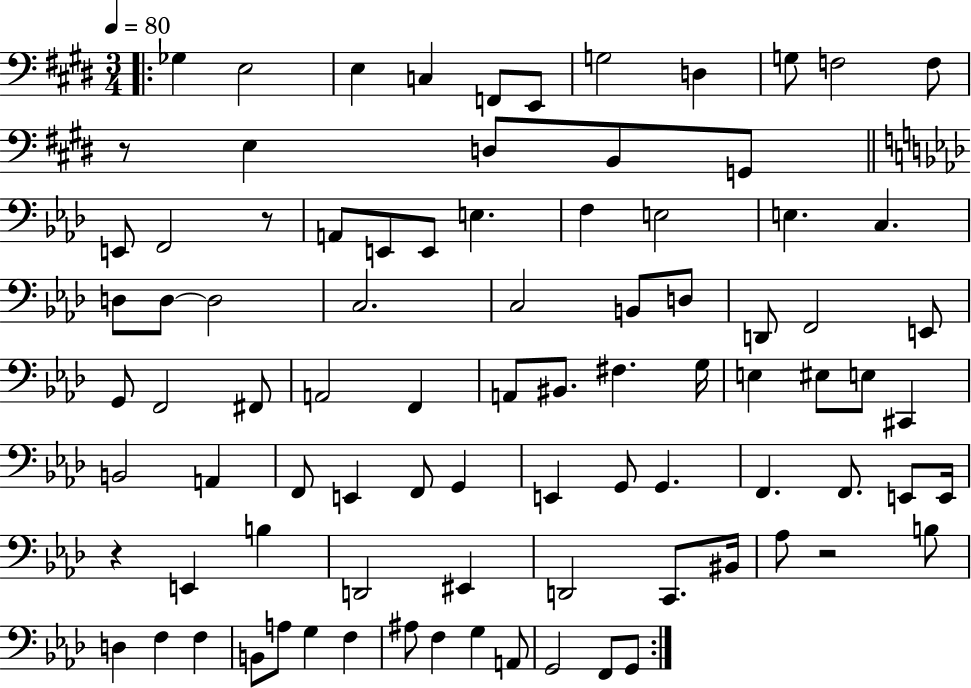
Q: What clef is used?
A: bass